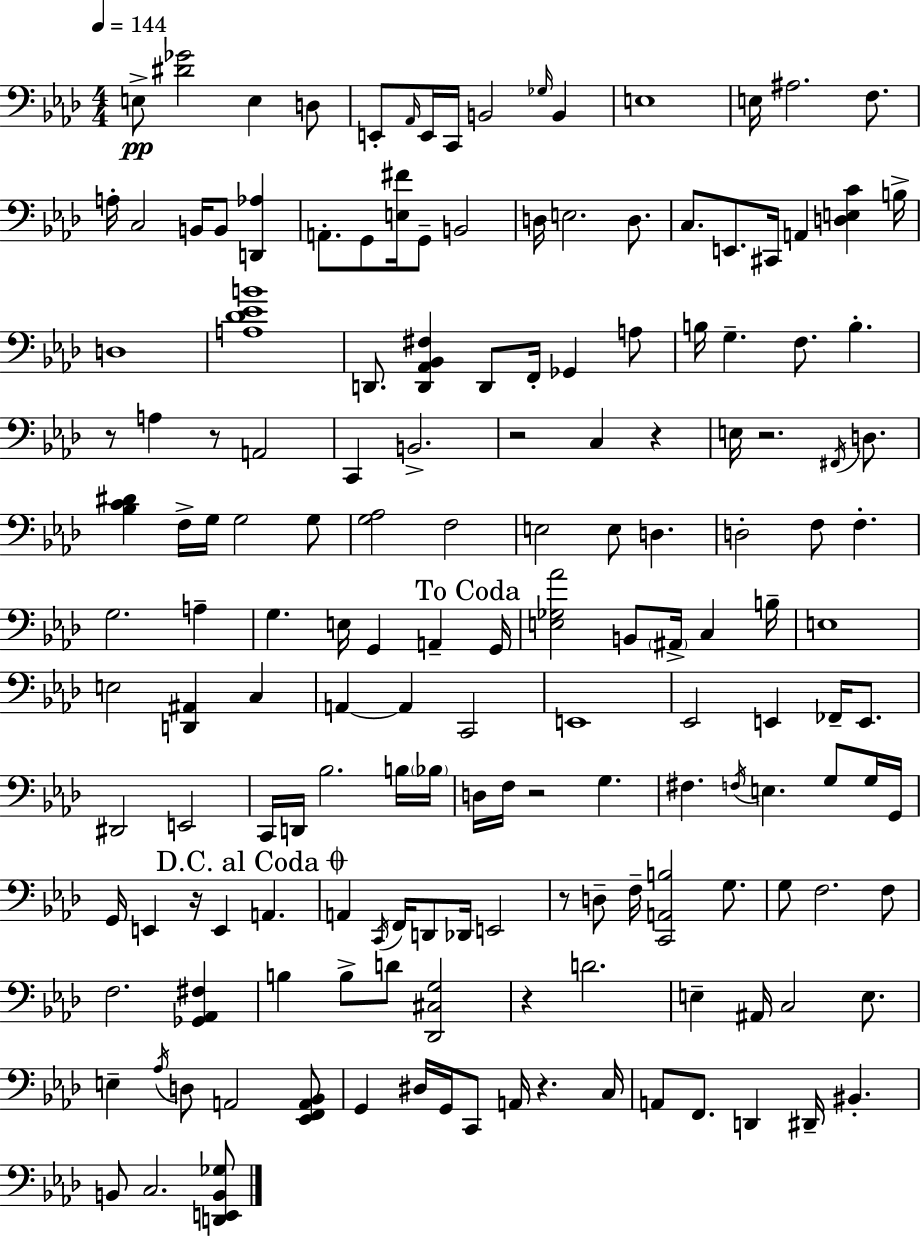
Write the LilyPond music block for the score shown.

{
  \clef bass
  \numericTimeSignature
  \time 4/4
  \key aes \major
  \tempo 4 = 144
  e8->\pp <dis' ges'>2 e4 d8 | e,8-. \grace { aes,16 } e,16 c,16 b,2 \grace { ges16 } b,4 | e1 | e16 ais2. f8. | \break a16-. c2 b,16 b,8 <d, aes>4 | a,8.-. g,8 <e fis'>16 g,8-- b,2 | d16 e2. d8. | c8. e,8. cis,16 a,4 <d e c'>4 b16-> | \break d1 | <a des' ees' b'>1 | d,8. <d, aes, bes, fis>4 d,8 f,16-. ges,4 a8 | b16 g4.-- f8. b4.-. | \break r8 a4 r8 a,2 | c,4 b,2.-> | r2 c4 r4 | e16 r2. \acciaccatura { fis,16 } d8. | \break <bes c' dis'>4 f16-> g16 g2 g8 | <g aes>2 f2 | e2 e8 d4. | d2-. f8 f4.-. | \break g2. a4-- | g4. e16 g,4 a,4-- g,16 | \once \override Score.RehearsalMark.break-visibility = #begin-of-line-invisible \once \override Score.RehearsalMark.self-alignment-X = #RIGHT \mark "To Coda" <e ges aes'>2 b,8 \parenthesize ais,16-> c4 b16-- | e1 | \break e2 <d, ais,>4 c4 | a,4~ a,4 c,2 | e,1 | ees,2 e,4 fes,16-- e,8. | \break dis,2 e,2 | c,16 d,16 bes2. b16 \parenthesize bes16 | d16 f16 r2 g4. | fis4. \acciaccatura { f16 } e4. g8 g16 g,16 | \break g,16 e,4 r16 e,4 a,4. | \once \override Score.RehearsalMark.break-visibility = #begin-of-line-invisible \once \override Score.RehearsalMark.self-alignment-X = #RIGHT \mark "D.C. al Coda" <>^\markup { \musicglyph "scripts.coda" } a,4 \acciaccatura { c,16 } f,16 d,8 des,16 e,2 | r8 d8-- f16-- <c, a, b>2 g8. | g8 f2. f8 | \break f2. <ges, aes, fis>4 | b4 b8-> d'8 <des, cis g>2 | r4 d'2. | e4-- ais,16 c2 e8. | \break e4-- \acciaccatura { aes16 } d8 a,2 <ees, f, a, bes,>8 | g,4 dis16 g,16 c,8 a,16 r4. c16 | a,8 f,8. d,4 dis,16-- bis,4.-. | b,8 c2. <d, e, b, ges>8 | \break \bar "|."
}